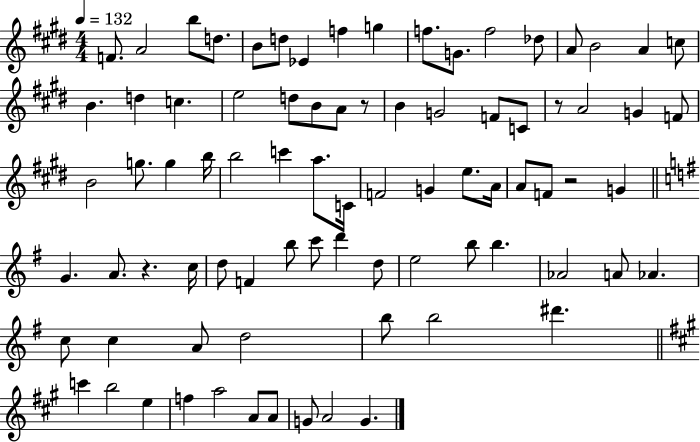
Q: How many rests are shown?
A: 4